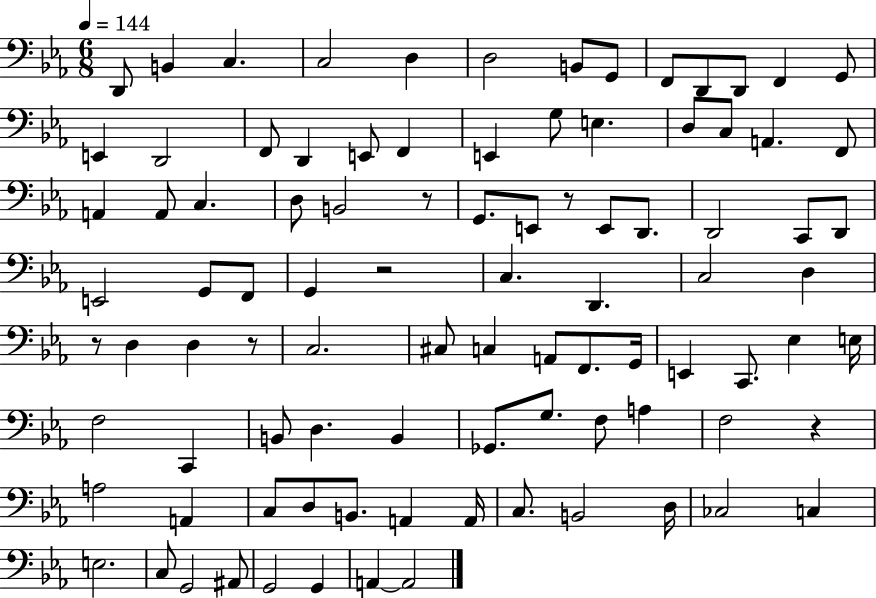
D2/e B2/q C3/q. C3/h D3/q D3/h B2/e G2/e F2/e D2/e D2/e F2/q G2/e E2/q D2/h F2/e D2/q E2/e F2/q E2/q G3/e E3/q. D3/e C3/e A2/q. F2/e A2/q A2/e C3/q. D3/e B2/h R/e G2/e. E2/e R/e E2/e D2/e. D2/h C2/e D2/e E2/h G2/e F2/e G2/q R/h C3/q. D2/q. C3/h D3/q R/e D3/q D3/q R/e C3/h. C#3/e C3/q A2/e F2/e. G2/s E2/q C2/e. Eb3/q E3/s F3/h C2/q B2/e D3/q. B2/q Gb2/e. G3/e. F3/e A3/q F3/h R/q A3/h A2/q C3/e D3/e B2/e. A2/q A2/s C3/e. B2/h D3/s Cb3/h C3/q E3/h. C3/e G2/h A#2/e G2/h G2/q A2/q A2/h